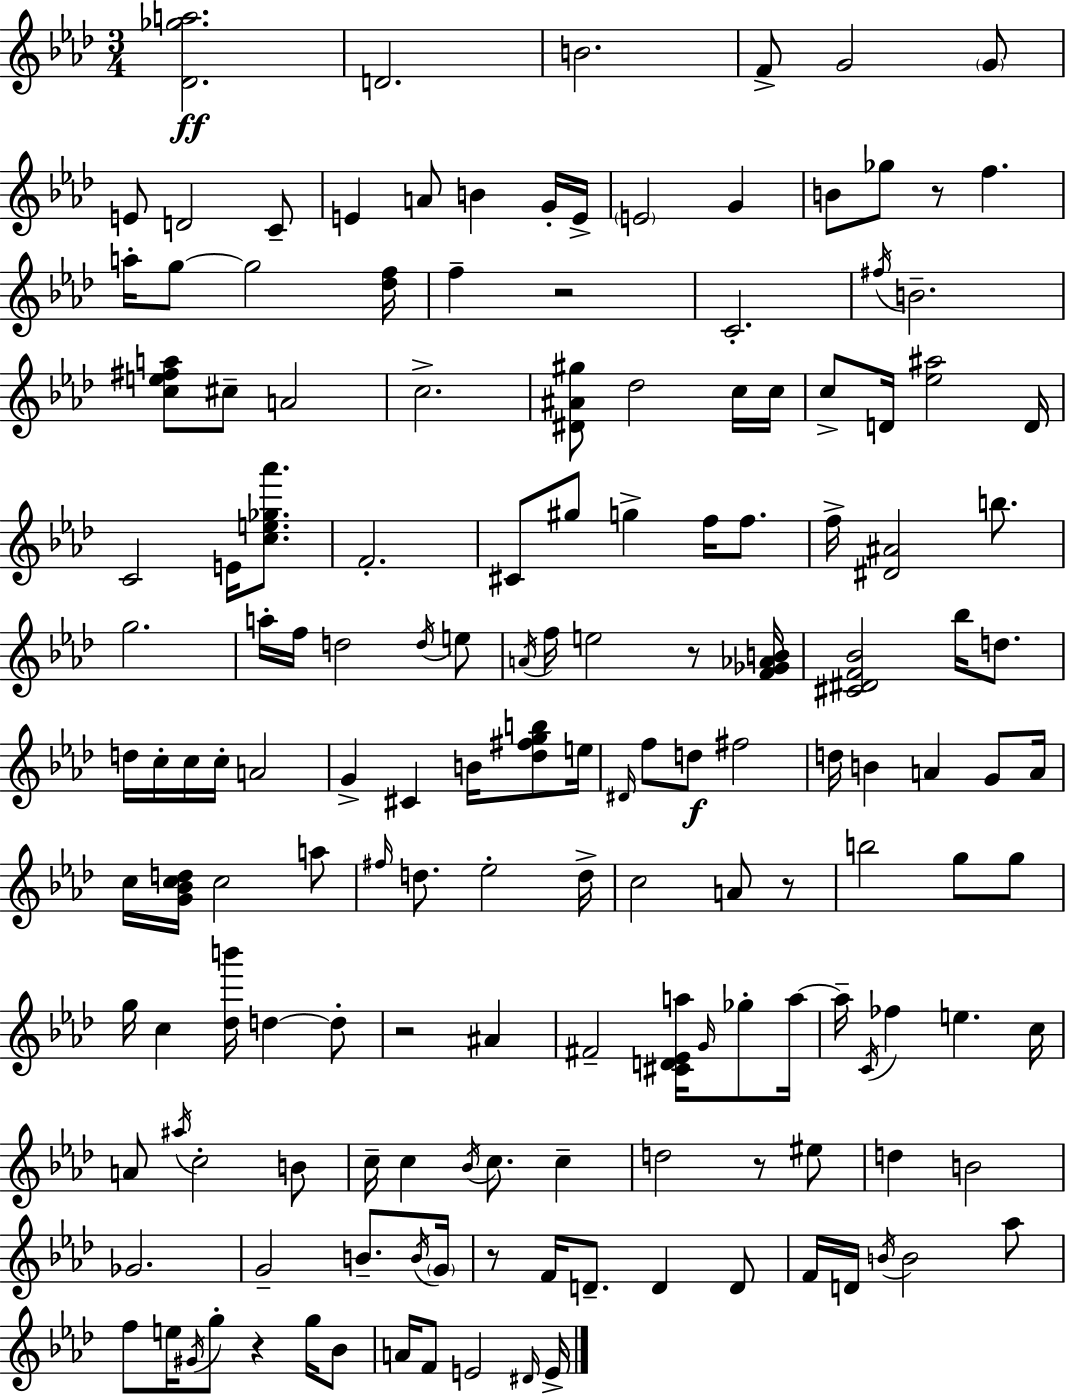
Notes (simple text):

[Db4,Gb5,A5]/h. D4/h. B4/h. F4/e G4/h G4/e E4/e D4/h C4/e E4/q A4/e B4/q G4/s E4/s E4/h G4/q B4/e Gb5/e R/e F5/q. A5/s G5/e G5/h [Db5,F5]/s F5/q R/h C4/h. {F#5/s} B4/h. [C5,E5,F#5,A5]/e C#5/e A4/h C5/h. [D#4,A#4,G#5]/e Db5/h C5/s C5/s C5/e D4/s [Eb5,A#5]/h D4/s C4/h E4/s [C5,E5,Gb5,Ab6]/e. F4/h. C#4/e G#5/e G5/q F5/s F5/e. F5/s [D#4,A#4]/h B5/e. G5/h. A5/s F5/s D5/h {D5/s} E5/e {A4/s} F5/s E5/h R/e [F4,Gb4,Ab4,B4]/s [C#4,D#4,F4,Bb4]/h Bb5/s D5/e. D5/s C5/s C5/s C5/s A4/h G4/q C#4/q B4/s [Db5,F#5,G5,B5]/e E5/s {D#4/s} F5/e D5/e F#5/h D5/s B4/q A4/q G4/e A4/s C5/s [G4,Bb4,C5,D5]/s C5/h A5/e {F#5/s} D5/e. Eb5/h D5/s C5/h A4/e R/e B5/h G5/e G5/e G5/s C5/q [Db5,B6]/s D5/q D5/e R/h A#4/q F#4/h [C#4,D4,Eb4,A5]/s {G4/s} Gb5/e A5/s A5/s {C4/s} Fb5/q E5/q. C5/s A4/e {A#5/s} C5/h B4/e C5/s C5/q {Bb4/s} C5/e. C5/q D5/h R/e E#5/e D5/q B4/h Gb4/h. G4/h B4/e. {B4/s} G4/s R/e F4/s D4/e. D4/q D4/e F4/s D4/s {B4/s} B4/h Ab5/e F5/e E5/s {G#4/s} G5/e R/q G5/s Bb4/e A4/s F4/e E4/h {D#4/s} E4/s